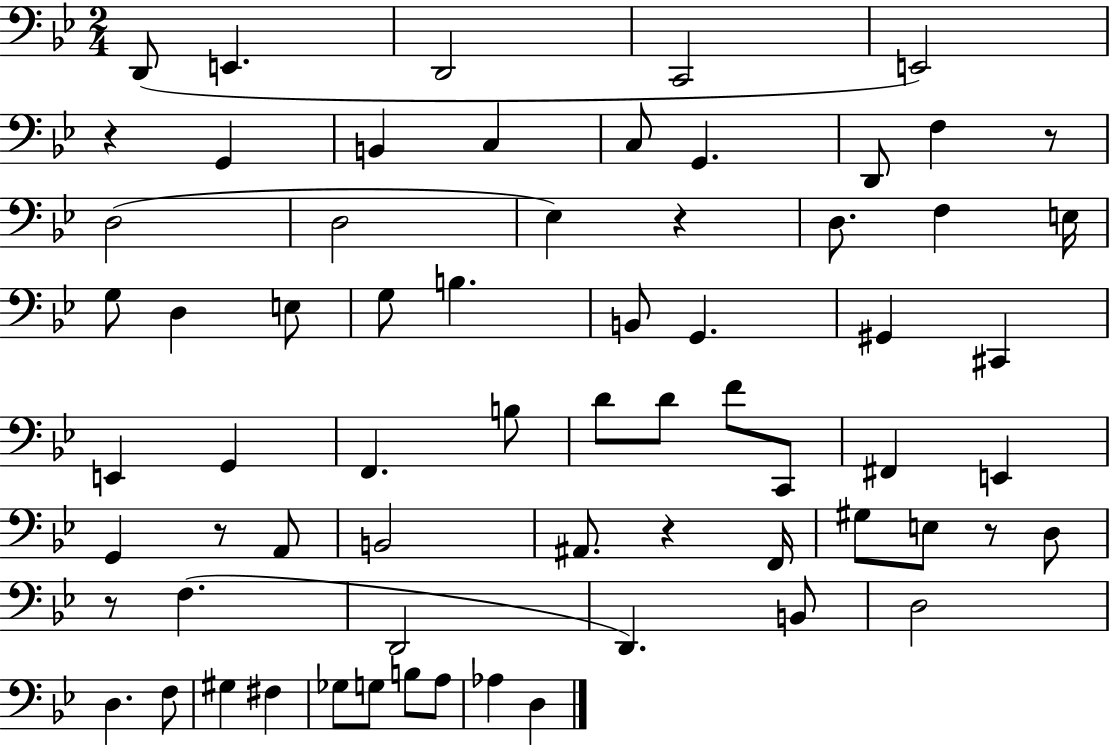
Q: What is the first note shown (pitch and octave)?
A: D2